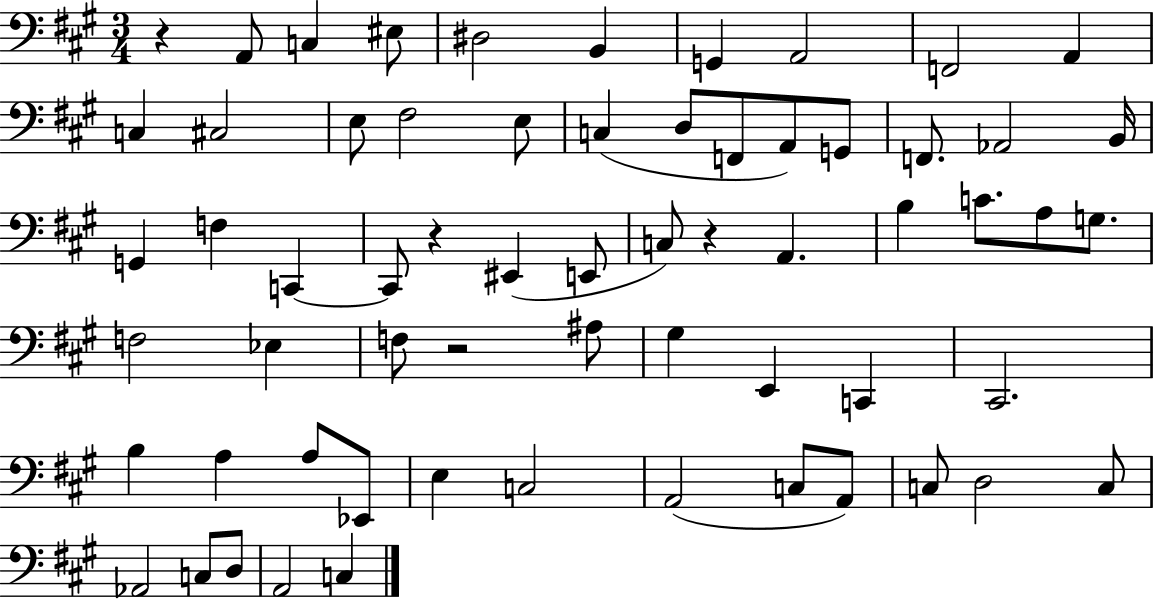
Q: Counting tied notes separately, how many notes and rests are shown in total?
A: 63